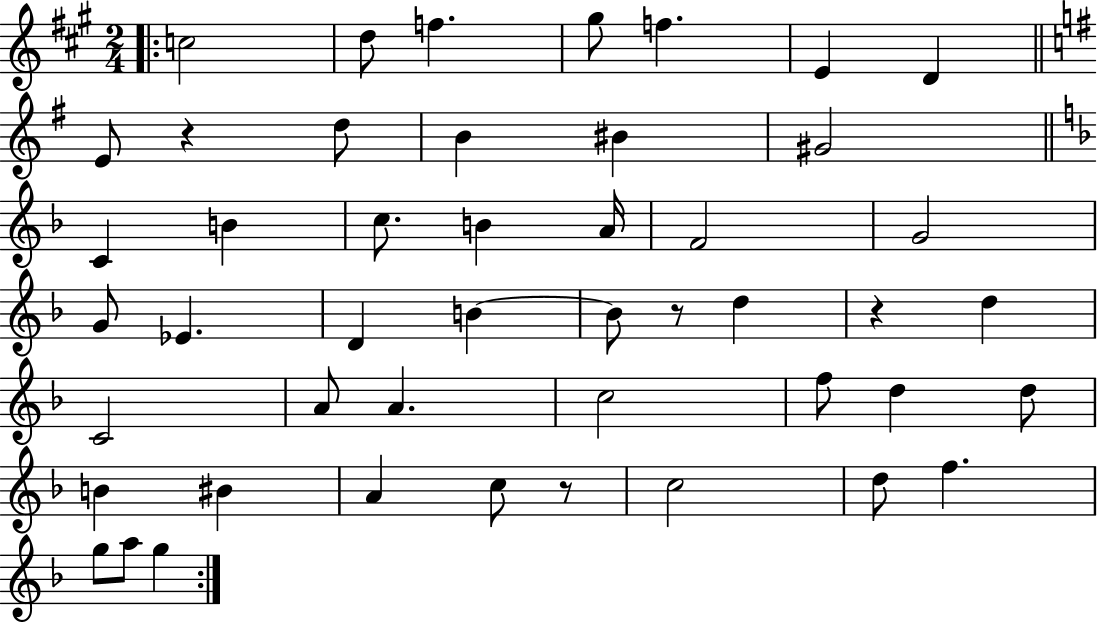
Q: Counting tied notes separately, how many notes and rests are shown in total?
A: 47